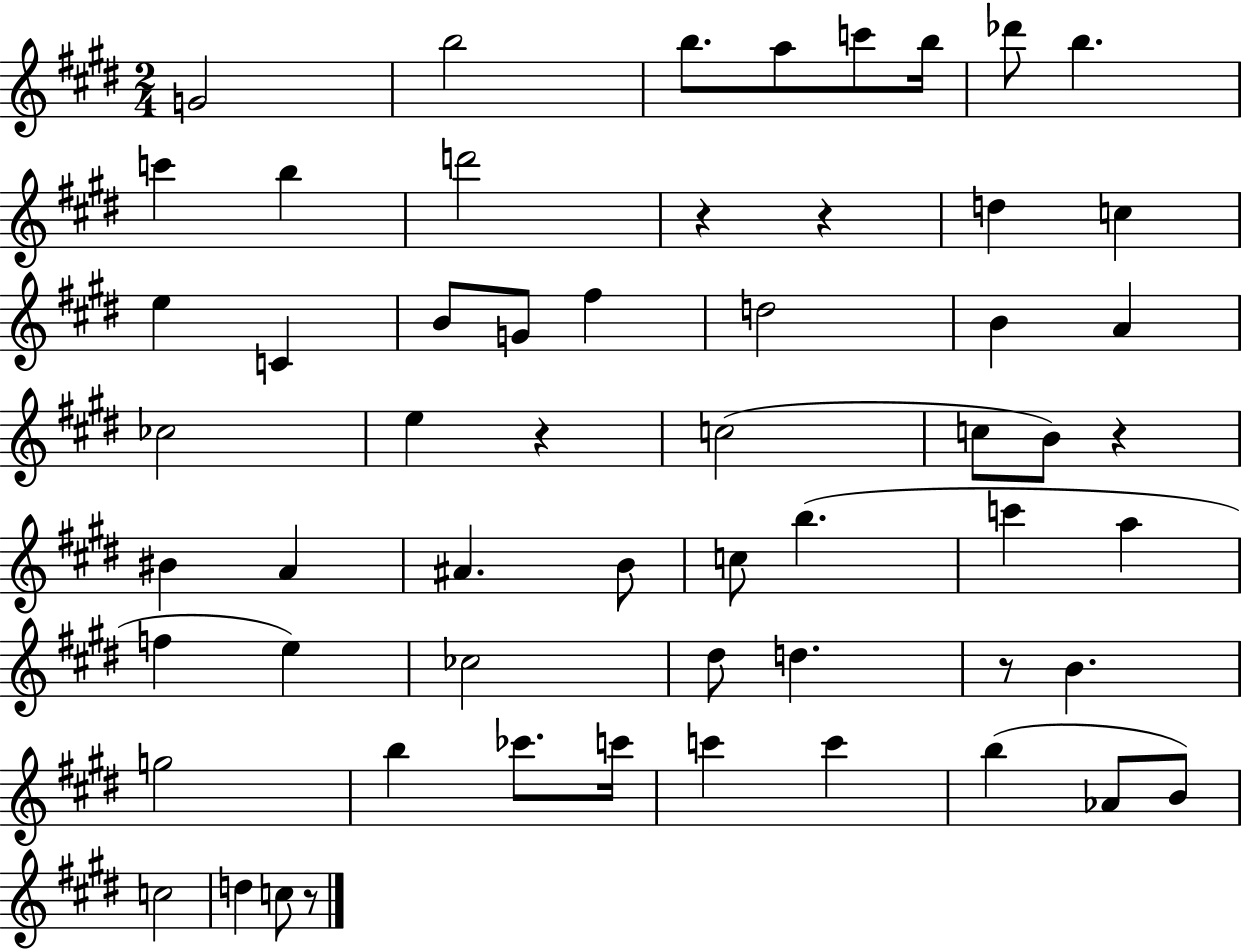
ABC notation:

X:1
T:
M:2/4
L:1/8
K:E
=G4 | b4 | b3/2 a =c' b/2 | _d' b3 |
=c'2 b2 | =d'4 | z2 z2 | =d2 =c2 |
e2 =C2 | B =G f2 | =d4 | B2 A2 |
_c4 | e2 z2 | (=c4 | =c B) z2 |
^B2 A2 | ^A3 B | =c (b3 | =c'2 a2 |
=f2 e2) | _c4 | d =d3 | z B3 |
=g4 | b2 _c'3/2 =c'/2 | =c'2 =c'2 | (b2 _A B) |
=c4 | =d2 =c z |]